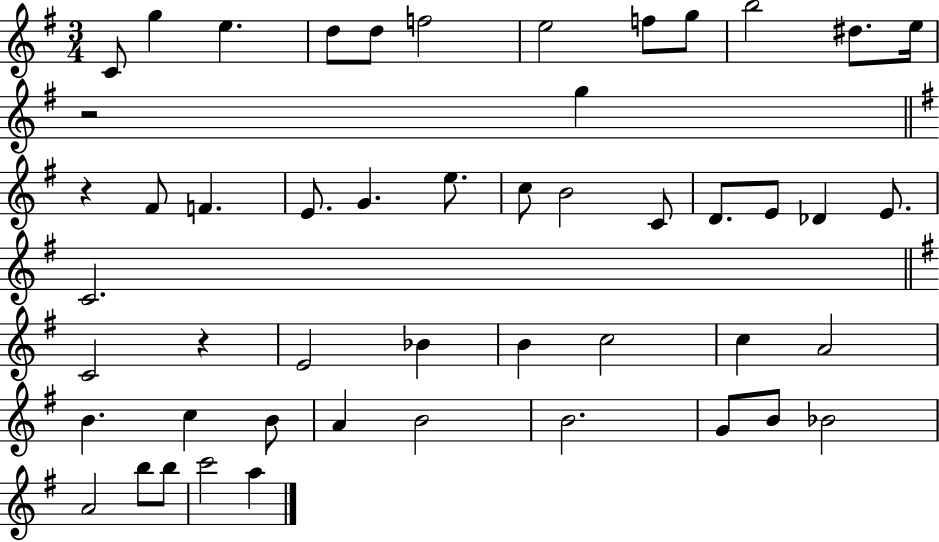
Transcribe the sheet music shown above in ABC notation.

X:1
T:
M:3/4
L:1/8
K:G
C g2 e3 | d d =f4 | e4 =f g | b4 ^d3/2 e/2 |
z4 g2 ||
K:G
z2 F =F3 | E3/2 G3 e3/2 | c B4 C | D3/2 E _D2 E3/2 |
C6 ||
K:G
C4 z2 | E4 _B2 | B2 c4 | c2 A4 |
B3 c2 B | A2 B4 | B6 | G B _B4 |
A4 b b | c'4 a2 |]